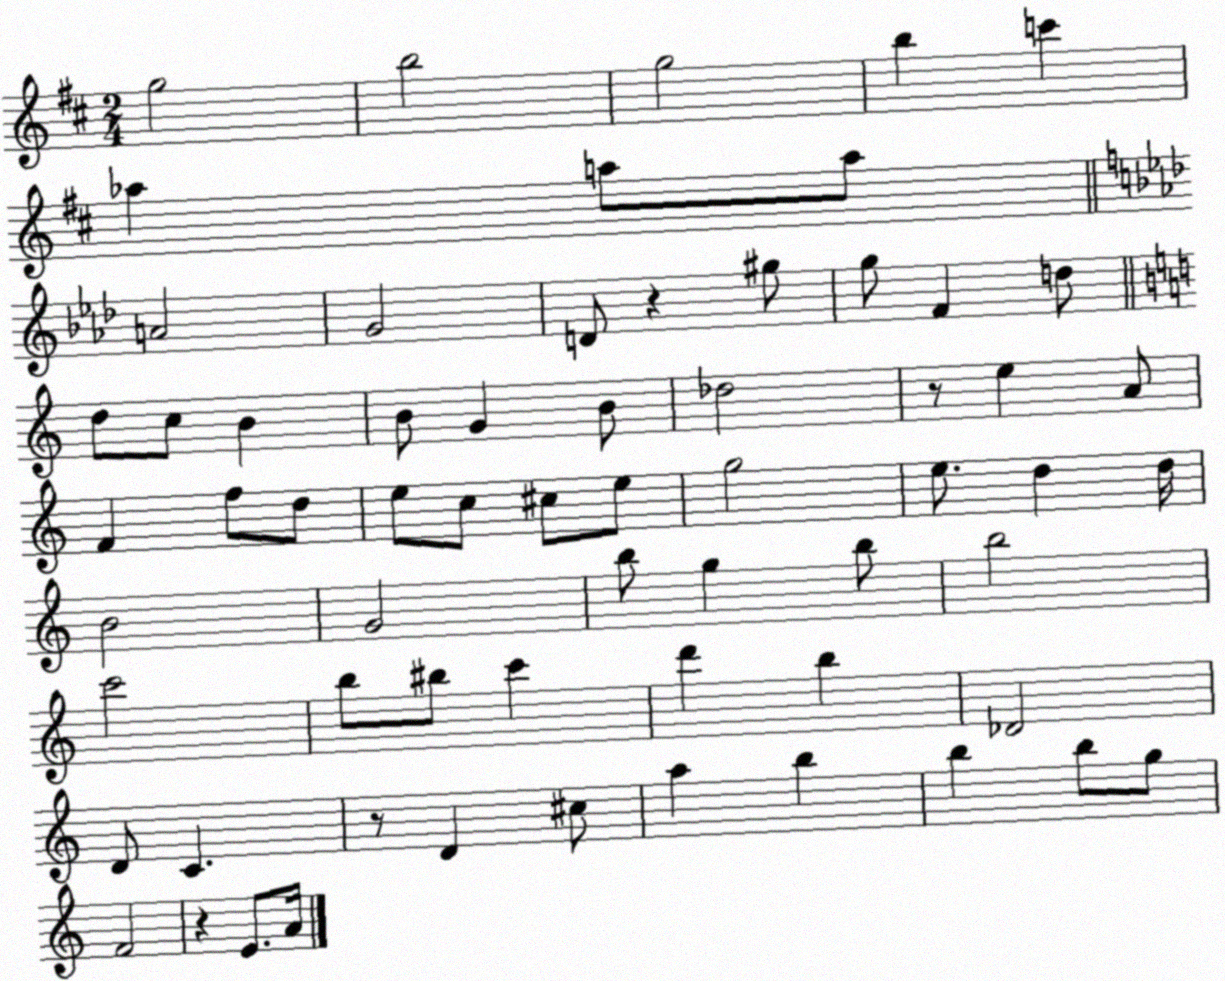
X:1
T:
M:2/4
L:1/8
K:D
g4 | b4 | g4 | b2 =c'2 |
_a2 =a =a ||
K:Ab
=A4 | G4 | =D z2 ^g | g F2 =d ||
K:Am
d c B2 | B G2 B | _d4 | z e2 A |
F2 f d | e c ^c e | g4 | e3/2 d2 d/2 |
B4 | G4 | b g2 b | b4 |
c'4 | b ^b c'2 | d'2 b2 | _D4 |
D C3 | z D2 ^c | a2 b2 | b2 b g |
F4 | z2 E3/2 A/2 |]